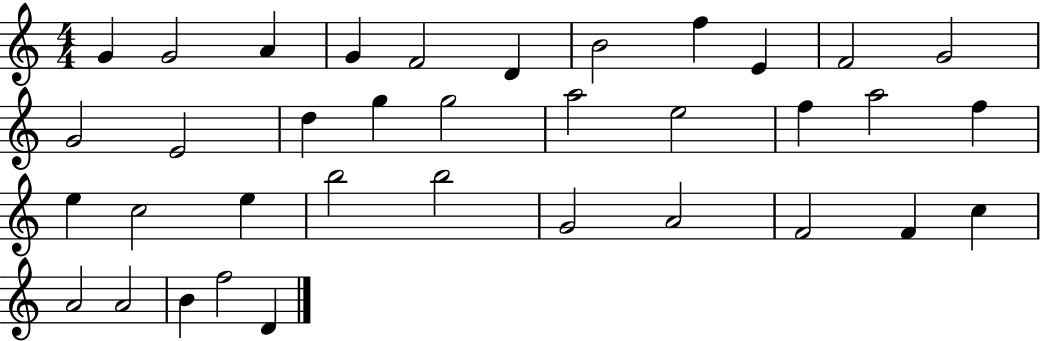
G4/q G4/h A4/q G4/q F4/h D4/q B4/h F5/q E4/q F4/h G4/h G4/h E4/h D5/q G5/q G5/h A5/h E5/h F5/q A5/h F5/q E5/q C5/h E5/q B5/h B5/h G4/h A4/h F4/h F4/q C5/q A4/h A4/h B4/q F5/h D4/q